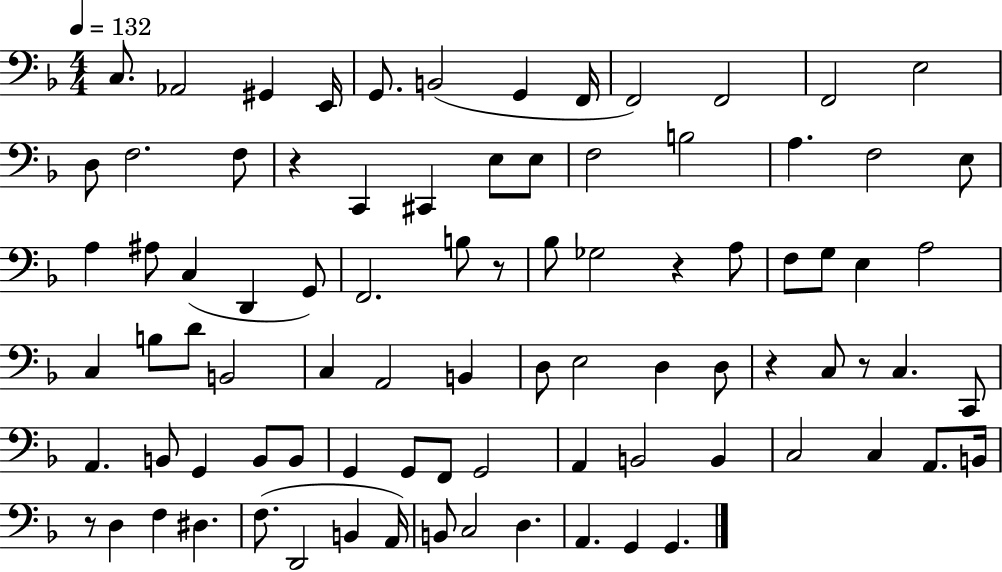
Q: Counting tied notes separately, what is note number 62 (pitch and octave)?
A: A2